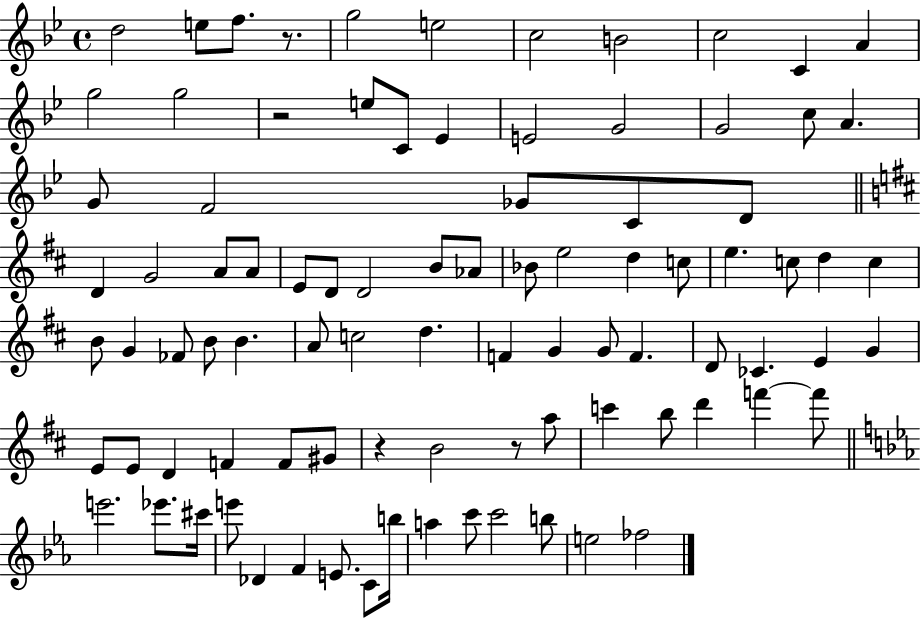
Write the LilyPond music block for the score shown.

{
  \clef treble
  \time 4/4
  \defaultTimeSignature
  \key bes \major
  d''2 e''8 f''8. r8. | g''2 e''2 | c''2 b'2 | c''2 c'4 a'4 | \break g''2 g''2 | r2 e''8 c'8 ees'4 | e'2 g'2 | g'2 c''8 a'4. | \break g'8 f'2 ges'8 c'8 d'8 | \bar "||" \break \key d \major d'4 g'2 a'8 a'8 | e'8 d'8 d'2 b'8 aes'8 | bes'8 e''2 d''4 c''8 | e''4. c''8 d''4 c''4 | \break b'8 g'4 fes'8 b'8 b'4. | a'8 c''2 d''4. | f'4 g'4 g'8 f'4. | d'8 ces'4. e'4 g'4 | \break e'8 e'8 d'4 f'4 f'8 gis'8 | r4 b'2 r8 a''8 | c'''4 b''8 d'''4 f'''4~ f'''8 | \bar "||" \break \key ees \major e'''2. ees'''8. cis'''16 | e'''8 des'4 f'4 e'8. c'8 b''16 | a''4 c'''8 c'''2 b''8 | e''2 fes''2 | \break \bar "|."
}